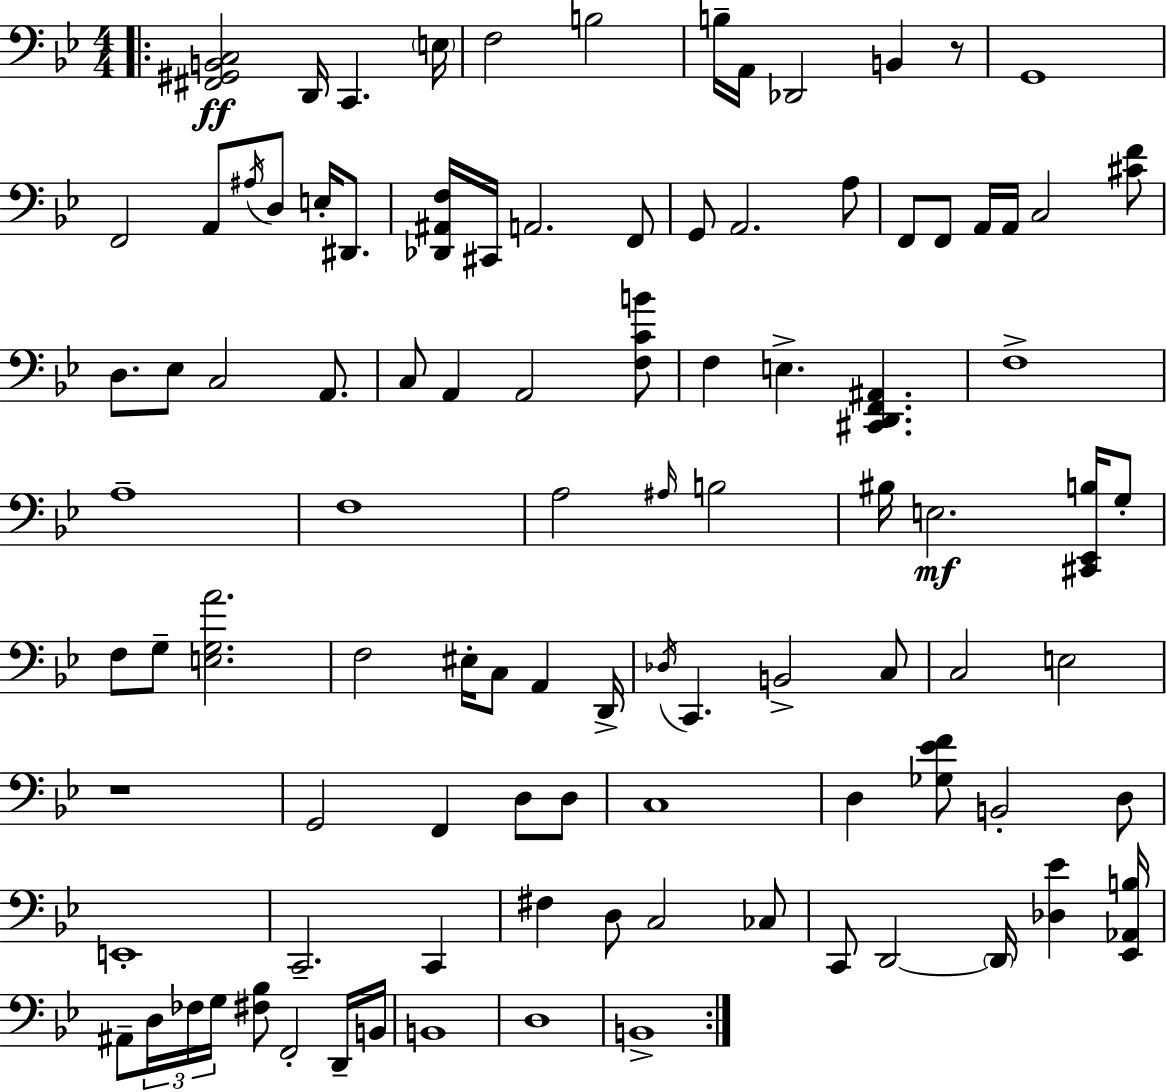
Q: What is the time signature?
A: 4/4